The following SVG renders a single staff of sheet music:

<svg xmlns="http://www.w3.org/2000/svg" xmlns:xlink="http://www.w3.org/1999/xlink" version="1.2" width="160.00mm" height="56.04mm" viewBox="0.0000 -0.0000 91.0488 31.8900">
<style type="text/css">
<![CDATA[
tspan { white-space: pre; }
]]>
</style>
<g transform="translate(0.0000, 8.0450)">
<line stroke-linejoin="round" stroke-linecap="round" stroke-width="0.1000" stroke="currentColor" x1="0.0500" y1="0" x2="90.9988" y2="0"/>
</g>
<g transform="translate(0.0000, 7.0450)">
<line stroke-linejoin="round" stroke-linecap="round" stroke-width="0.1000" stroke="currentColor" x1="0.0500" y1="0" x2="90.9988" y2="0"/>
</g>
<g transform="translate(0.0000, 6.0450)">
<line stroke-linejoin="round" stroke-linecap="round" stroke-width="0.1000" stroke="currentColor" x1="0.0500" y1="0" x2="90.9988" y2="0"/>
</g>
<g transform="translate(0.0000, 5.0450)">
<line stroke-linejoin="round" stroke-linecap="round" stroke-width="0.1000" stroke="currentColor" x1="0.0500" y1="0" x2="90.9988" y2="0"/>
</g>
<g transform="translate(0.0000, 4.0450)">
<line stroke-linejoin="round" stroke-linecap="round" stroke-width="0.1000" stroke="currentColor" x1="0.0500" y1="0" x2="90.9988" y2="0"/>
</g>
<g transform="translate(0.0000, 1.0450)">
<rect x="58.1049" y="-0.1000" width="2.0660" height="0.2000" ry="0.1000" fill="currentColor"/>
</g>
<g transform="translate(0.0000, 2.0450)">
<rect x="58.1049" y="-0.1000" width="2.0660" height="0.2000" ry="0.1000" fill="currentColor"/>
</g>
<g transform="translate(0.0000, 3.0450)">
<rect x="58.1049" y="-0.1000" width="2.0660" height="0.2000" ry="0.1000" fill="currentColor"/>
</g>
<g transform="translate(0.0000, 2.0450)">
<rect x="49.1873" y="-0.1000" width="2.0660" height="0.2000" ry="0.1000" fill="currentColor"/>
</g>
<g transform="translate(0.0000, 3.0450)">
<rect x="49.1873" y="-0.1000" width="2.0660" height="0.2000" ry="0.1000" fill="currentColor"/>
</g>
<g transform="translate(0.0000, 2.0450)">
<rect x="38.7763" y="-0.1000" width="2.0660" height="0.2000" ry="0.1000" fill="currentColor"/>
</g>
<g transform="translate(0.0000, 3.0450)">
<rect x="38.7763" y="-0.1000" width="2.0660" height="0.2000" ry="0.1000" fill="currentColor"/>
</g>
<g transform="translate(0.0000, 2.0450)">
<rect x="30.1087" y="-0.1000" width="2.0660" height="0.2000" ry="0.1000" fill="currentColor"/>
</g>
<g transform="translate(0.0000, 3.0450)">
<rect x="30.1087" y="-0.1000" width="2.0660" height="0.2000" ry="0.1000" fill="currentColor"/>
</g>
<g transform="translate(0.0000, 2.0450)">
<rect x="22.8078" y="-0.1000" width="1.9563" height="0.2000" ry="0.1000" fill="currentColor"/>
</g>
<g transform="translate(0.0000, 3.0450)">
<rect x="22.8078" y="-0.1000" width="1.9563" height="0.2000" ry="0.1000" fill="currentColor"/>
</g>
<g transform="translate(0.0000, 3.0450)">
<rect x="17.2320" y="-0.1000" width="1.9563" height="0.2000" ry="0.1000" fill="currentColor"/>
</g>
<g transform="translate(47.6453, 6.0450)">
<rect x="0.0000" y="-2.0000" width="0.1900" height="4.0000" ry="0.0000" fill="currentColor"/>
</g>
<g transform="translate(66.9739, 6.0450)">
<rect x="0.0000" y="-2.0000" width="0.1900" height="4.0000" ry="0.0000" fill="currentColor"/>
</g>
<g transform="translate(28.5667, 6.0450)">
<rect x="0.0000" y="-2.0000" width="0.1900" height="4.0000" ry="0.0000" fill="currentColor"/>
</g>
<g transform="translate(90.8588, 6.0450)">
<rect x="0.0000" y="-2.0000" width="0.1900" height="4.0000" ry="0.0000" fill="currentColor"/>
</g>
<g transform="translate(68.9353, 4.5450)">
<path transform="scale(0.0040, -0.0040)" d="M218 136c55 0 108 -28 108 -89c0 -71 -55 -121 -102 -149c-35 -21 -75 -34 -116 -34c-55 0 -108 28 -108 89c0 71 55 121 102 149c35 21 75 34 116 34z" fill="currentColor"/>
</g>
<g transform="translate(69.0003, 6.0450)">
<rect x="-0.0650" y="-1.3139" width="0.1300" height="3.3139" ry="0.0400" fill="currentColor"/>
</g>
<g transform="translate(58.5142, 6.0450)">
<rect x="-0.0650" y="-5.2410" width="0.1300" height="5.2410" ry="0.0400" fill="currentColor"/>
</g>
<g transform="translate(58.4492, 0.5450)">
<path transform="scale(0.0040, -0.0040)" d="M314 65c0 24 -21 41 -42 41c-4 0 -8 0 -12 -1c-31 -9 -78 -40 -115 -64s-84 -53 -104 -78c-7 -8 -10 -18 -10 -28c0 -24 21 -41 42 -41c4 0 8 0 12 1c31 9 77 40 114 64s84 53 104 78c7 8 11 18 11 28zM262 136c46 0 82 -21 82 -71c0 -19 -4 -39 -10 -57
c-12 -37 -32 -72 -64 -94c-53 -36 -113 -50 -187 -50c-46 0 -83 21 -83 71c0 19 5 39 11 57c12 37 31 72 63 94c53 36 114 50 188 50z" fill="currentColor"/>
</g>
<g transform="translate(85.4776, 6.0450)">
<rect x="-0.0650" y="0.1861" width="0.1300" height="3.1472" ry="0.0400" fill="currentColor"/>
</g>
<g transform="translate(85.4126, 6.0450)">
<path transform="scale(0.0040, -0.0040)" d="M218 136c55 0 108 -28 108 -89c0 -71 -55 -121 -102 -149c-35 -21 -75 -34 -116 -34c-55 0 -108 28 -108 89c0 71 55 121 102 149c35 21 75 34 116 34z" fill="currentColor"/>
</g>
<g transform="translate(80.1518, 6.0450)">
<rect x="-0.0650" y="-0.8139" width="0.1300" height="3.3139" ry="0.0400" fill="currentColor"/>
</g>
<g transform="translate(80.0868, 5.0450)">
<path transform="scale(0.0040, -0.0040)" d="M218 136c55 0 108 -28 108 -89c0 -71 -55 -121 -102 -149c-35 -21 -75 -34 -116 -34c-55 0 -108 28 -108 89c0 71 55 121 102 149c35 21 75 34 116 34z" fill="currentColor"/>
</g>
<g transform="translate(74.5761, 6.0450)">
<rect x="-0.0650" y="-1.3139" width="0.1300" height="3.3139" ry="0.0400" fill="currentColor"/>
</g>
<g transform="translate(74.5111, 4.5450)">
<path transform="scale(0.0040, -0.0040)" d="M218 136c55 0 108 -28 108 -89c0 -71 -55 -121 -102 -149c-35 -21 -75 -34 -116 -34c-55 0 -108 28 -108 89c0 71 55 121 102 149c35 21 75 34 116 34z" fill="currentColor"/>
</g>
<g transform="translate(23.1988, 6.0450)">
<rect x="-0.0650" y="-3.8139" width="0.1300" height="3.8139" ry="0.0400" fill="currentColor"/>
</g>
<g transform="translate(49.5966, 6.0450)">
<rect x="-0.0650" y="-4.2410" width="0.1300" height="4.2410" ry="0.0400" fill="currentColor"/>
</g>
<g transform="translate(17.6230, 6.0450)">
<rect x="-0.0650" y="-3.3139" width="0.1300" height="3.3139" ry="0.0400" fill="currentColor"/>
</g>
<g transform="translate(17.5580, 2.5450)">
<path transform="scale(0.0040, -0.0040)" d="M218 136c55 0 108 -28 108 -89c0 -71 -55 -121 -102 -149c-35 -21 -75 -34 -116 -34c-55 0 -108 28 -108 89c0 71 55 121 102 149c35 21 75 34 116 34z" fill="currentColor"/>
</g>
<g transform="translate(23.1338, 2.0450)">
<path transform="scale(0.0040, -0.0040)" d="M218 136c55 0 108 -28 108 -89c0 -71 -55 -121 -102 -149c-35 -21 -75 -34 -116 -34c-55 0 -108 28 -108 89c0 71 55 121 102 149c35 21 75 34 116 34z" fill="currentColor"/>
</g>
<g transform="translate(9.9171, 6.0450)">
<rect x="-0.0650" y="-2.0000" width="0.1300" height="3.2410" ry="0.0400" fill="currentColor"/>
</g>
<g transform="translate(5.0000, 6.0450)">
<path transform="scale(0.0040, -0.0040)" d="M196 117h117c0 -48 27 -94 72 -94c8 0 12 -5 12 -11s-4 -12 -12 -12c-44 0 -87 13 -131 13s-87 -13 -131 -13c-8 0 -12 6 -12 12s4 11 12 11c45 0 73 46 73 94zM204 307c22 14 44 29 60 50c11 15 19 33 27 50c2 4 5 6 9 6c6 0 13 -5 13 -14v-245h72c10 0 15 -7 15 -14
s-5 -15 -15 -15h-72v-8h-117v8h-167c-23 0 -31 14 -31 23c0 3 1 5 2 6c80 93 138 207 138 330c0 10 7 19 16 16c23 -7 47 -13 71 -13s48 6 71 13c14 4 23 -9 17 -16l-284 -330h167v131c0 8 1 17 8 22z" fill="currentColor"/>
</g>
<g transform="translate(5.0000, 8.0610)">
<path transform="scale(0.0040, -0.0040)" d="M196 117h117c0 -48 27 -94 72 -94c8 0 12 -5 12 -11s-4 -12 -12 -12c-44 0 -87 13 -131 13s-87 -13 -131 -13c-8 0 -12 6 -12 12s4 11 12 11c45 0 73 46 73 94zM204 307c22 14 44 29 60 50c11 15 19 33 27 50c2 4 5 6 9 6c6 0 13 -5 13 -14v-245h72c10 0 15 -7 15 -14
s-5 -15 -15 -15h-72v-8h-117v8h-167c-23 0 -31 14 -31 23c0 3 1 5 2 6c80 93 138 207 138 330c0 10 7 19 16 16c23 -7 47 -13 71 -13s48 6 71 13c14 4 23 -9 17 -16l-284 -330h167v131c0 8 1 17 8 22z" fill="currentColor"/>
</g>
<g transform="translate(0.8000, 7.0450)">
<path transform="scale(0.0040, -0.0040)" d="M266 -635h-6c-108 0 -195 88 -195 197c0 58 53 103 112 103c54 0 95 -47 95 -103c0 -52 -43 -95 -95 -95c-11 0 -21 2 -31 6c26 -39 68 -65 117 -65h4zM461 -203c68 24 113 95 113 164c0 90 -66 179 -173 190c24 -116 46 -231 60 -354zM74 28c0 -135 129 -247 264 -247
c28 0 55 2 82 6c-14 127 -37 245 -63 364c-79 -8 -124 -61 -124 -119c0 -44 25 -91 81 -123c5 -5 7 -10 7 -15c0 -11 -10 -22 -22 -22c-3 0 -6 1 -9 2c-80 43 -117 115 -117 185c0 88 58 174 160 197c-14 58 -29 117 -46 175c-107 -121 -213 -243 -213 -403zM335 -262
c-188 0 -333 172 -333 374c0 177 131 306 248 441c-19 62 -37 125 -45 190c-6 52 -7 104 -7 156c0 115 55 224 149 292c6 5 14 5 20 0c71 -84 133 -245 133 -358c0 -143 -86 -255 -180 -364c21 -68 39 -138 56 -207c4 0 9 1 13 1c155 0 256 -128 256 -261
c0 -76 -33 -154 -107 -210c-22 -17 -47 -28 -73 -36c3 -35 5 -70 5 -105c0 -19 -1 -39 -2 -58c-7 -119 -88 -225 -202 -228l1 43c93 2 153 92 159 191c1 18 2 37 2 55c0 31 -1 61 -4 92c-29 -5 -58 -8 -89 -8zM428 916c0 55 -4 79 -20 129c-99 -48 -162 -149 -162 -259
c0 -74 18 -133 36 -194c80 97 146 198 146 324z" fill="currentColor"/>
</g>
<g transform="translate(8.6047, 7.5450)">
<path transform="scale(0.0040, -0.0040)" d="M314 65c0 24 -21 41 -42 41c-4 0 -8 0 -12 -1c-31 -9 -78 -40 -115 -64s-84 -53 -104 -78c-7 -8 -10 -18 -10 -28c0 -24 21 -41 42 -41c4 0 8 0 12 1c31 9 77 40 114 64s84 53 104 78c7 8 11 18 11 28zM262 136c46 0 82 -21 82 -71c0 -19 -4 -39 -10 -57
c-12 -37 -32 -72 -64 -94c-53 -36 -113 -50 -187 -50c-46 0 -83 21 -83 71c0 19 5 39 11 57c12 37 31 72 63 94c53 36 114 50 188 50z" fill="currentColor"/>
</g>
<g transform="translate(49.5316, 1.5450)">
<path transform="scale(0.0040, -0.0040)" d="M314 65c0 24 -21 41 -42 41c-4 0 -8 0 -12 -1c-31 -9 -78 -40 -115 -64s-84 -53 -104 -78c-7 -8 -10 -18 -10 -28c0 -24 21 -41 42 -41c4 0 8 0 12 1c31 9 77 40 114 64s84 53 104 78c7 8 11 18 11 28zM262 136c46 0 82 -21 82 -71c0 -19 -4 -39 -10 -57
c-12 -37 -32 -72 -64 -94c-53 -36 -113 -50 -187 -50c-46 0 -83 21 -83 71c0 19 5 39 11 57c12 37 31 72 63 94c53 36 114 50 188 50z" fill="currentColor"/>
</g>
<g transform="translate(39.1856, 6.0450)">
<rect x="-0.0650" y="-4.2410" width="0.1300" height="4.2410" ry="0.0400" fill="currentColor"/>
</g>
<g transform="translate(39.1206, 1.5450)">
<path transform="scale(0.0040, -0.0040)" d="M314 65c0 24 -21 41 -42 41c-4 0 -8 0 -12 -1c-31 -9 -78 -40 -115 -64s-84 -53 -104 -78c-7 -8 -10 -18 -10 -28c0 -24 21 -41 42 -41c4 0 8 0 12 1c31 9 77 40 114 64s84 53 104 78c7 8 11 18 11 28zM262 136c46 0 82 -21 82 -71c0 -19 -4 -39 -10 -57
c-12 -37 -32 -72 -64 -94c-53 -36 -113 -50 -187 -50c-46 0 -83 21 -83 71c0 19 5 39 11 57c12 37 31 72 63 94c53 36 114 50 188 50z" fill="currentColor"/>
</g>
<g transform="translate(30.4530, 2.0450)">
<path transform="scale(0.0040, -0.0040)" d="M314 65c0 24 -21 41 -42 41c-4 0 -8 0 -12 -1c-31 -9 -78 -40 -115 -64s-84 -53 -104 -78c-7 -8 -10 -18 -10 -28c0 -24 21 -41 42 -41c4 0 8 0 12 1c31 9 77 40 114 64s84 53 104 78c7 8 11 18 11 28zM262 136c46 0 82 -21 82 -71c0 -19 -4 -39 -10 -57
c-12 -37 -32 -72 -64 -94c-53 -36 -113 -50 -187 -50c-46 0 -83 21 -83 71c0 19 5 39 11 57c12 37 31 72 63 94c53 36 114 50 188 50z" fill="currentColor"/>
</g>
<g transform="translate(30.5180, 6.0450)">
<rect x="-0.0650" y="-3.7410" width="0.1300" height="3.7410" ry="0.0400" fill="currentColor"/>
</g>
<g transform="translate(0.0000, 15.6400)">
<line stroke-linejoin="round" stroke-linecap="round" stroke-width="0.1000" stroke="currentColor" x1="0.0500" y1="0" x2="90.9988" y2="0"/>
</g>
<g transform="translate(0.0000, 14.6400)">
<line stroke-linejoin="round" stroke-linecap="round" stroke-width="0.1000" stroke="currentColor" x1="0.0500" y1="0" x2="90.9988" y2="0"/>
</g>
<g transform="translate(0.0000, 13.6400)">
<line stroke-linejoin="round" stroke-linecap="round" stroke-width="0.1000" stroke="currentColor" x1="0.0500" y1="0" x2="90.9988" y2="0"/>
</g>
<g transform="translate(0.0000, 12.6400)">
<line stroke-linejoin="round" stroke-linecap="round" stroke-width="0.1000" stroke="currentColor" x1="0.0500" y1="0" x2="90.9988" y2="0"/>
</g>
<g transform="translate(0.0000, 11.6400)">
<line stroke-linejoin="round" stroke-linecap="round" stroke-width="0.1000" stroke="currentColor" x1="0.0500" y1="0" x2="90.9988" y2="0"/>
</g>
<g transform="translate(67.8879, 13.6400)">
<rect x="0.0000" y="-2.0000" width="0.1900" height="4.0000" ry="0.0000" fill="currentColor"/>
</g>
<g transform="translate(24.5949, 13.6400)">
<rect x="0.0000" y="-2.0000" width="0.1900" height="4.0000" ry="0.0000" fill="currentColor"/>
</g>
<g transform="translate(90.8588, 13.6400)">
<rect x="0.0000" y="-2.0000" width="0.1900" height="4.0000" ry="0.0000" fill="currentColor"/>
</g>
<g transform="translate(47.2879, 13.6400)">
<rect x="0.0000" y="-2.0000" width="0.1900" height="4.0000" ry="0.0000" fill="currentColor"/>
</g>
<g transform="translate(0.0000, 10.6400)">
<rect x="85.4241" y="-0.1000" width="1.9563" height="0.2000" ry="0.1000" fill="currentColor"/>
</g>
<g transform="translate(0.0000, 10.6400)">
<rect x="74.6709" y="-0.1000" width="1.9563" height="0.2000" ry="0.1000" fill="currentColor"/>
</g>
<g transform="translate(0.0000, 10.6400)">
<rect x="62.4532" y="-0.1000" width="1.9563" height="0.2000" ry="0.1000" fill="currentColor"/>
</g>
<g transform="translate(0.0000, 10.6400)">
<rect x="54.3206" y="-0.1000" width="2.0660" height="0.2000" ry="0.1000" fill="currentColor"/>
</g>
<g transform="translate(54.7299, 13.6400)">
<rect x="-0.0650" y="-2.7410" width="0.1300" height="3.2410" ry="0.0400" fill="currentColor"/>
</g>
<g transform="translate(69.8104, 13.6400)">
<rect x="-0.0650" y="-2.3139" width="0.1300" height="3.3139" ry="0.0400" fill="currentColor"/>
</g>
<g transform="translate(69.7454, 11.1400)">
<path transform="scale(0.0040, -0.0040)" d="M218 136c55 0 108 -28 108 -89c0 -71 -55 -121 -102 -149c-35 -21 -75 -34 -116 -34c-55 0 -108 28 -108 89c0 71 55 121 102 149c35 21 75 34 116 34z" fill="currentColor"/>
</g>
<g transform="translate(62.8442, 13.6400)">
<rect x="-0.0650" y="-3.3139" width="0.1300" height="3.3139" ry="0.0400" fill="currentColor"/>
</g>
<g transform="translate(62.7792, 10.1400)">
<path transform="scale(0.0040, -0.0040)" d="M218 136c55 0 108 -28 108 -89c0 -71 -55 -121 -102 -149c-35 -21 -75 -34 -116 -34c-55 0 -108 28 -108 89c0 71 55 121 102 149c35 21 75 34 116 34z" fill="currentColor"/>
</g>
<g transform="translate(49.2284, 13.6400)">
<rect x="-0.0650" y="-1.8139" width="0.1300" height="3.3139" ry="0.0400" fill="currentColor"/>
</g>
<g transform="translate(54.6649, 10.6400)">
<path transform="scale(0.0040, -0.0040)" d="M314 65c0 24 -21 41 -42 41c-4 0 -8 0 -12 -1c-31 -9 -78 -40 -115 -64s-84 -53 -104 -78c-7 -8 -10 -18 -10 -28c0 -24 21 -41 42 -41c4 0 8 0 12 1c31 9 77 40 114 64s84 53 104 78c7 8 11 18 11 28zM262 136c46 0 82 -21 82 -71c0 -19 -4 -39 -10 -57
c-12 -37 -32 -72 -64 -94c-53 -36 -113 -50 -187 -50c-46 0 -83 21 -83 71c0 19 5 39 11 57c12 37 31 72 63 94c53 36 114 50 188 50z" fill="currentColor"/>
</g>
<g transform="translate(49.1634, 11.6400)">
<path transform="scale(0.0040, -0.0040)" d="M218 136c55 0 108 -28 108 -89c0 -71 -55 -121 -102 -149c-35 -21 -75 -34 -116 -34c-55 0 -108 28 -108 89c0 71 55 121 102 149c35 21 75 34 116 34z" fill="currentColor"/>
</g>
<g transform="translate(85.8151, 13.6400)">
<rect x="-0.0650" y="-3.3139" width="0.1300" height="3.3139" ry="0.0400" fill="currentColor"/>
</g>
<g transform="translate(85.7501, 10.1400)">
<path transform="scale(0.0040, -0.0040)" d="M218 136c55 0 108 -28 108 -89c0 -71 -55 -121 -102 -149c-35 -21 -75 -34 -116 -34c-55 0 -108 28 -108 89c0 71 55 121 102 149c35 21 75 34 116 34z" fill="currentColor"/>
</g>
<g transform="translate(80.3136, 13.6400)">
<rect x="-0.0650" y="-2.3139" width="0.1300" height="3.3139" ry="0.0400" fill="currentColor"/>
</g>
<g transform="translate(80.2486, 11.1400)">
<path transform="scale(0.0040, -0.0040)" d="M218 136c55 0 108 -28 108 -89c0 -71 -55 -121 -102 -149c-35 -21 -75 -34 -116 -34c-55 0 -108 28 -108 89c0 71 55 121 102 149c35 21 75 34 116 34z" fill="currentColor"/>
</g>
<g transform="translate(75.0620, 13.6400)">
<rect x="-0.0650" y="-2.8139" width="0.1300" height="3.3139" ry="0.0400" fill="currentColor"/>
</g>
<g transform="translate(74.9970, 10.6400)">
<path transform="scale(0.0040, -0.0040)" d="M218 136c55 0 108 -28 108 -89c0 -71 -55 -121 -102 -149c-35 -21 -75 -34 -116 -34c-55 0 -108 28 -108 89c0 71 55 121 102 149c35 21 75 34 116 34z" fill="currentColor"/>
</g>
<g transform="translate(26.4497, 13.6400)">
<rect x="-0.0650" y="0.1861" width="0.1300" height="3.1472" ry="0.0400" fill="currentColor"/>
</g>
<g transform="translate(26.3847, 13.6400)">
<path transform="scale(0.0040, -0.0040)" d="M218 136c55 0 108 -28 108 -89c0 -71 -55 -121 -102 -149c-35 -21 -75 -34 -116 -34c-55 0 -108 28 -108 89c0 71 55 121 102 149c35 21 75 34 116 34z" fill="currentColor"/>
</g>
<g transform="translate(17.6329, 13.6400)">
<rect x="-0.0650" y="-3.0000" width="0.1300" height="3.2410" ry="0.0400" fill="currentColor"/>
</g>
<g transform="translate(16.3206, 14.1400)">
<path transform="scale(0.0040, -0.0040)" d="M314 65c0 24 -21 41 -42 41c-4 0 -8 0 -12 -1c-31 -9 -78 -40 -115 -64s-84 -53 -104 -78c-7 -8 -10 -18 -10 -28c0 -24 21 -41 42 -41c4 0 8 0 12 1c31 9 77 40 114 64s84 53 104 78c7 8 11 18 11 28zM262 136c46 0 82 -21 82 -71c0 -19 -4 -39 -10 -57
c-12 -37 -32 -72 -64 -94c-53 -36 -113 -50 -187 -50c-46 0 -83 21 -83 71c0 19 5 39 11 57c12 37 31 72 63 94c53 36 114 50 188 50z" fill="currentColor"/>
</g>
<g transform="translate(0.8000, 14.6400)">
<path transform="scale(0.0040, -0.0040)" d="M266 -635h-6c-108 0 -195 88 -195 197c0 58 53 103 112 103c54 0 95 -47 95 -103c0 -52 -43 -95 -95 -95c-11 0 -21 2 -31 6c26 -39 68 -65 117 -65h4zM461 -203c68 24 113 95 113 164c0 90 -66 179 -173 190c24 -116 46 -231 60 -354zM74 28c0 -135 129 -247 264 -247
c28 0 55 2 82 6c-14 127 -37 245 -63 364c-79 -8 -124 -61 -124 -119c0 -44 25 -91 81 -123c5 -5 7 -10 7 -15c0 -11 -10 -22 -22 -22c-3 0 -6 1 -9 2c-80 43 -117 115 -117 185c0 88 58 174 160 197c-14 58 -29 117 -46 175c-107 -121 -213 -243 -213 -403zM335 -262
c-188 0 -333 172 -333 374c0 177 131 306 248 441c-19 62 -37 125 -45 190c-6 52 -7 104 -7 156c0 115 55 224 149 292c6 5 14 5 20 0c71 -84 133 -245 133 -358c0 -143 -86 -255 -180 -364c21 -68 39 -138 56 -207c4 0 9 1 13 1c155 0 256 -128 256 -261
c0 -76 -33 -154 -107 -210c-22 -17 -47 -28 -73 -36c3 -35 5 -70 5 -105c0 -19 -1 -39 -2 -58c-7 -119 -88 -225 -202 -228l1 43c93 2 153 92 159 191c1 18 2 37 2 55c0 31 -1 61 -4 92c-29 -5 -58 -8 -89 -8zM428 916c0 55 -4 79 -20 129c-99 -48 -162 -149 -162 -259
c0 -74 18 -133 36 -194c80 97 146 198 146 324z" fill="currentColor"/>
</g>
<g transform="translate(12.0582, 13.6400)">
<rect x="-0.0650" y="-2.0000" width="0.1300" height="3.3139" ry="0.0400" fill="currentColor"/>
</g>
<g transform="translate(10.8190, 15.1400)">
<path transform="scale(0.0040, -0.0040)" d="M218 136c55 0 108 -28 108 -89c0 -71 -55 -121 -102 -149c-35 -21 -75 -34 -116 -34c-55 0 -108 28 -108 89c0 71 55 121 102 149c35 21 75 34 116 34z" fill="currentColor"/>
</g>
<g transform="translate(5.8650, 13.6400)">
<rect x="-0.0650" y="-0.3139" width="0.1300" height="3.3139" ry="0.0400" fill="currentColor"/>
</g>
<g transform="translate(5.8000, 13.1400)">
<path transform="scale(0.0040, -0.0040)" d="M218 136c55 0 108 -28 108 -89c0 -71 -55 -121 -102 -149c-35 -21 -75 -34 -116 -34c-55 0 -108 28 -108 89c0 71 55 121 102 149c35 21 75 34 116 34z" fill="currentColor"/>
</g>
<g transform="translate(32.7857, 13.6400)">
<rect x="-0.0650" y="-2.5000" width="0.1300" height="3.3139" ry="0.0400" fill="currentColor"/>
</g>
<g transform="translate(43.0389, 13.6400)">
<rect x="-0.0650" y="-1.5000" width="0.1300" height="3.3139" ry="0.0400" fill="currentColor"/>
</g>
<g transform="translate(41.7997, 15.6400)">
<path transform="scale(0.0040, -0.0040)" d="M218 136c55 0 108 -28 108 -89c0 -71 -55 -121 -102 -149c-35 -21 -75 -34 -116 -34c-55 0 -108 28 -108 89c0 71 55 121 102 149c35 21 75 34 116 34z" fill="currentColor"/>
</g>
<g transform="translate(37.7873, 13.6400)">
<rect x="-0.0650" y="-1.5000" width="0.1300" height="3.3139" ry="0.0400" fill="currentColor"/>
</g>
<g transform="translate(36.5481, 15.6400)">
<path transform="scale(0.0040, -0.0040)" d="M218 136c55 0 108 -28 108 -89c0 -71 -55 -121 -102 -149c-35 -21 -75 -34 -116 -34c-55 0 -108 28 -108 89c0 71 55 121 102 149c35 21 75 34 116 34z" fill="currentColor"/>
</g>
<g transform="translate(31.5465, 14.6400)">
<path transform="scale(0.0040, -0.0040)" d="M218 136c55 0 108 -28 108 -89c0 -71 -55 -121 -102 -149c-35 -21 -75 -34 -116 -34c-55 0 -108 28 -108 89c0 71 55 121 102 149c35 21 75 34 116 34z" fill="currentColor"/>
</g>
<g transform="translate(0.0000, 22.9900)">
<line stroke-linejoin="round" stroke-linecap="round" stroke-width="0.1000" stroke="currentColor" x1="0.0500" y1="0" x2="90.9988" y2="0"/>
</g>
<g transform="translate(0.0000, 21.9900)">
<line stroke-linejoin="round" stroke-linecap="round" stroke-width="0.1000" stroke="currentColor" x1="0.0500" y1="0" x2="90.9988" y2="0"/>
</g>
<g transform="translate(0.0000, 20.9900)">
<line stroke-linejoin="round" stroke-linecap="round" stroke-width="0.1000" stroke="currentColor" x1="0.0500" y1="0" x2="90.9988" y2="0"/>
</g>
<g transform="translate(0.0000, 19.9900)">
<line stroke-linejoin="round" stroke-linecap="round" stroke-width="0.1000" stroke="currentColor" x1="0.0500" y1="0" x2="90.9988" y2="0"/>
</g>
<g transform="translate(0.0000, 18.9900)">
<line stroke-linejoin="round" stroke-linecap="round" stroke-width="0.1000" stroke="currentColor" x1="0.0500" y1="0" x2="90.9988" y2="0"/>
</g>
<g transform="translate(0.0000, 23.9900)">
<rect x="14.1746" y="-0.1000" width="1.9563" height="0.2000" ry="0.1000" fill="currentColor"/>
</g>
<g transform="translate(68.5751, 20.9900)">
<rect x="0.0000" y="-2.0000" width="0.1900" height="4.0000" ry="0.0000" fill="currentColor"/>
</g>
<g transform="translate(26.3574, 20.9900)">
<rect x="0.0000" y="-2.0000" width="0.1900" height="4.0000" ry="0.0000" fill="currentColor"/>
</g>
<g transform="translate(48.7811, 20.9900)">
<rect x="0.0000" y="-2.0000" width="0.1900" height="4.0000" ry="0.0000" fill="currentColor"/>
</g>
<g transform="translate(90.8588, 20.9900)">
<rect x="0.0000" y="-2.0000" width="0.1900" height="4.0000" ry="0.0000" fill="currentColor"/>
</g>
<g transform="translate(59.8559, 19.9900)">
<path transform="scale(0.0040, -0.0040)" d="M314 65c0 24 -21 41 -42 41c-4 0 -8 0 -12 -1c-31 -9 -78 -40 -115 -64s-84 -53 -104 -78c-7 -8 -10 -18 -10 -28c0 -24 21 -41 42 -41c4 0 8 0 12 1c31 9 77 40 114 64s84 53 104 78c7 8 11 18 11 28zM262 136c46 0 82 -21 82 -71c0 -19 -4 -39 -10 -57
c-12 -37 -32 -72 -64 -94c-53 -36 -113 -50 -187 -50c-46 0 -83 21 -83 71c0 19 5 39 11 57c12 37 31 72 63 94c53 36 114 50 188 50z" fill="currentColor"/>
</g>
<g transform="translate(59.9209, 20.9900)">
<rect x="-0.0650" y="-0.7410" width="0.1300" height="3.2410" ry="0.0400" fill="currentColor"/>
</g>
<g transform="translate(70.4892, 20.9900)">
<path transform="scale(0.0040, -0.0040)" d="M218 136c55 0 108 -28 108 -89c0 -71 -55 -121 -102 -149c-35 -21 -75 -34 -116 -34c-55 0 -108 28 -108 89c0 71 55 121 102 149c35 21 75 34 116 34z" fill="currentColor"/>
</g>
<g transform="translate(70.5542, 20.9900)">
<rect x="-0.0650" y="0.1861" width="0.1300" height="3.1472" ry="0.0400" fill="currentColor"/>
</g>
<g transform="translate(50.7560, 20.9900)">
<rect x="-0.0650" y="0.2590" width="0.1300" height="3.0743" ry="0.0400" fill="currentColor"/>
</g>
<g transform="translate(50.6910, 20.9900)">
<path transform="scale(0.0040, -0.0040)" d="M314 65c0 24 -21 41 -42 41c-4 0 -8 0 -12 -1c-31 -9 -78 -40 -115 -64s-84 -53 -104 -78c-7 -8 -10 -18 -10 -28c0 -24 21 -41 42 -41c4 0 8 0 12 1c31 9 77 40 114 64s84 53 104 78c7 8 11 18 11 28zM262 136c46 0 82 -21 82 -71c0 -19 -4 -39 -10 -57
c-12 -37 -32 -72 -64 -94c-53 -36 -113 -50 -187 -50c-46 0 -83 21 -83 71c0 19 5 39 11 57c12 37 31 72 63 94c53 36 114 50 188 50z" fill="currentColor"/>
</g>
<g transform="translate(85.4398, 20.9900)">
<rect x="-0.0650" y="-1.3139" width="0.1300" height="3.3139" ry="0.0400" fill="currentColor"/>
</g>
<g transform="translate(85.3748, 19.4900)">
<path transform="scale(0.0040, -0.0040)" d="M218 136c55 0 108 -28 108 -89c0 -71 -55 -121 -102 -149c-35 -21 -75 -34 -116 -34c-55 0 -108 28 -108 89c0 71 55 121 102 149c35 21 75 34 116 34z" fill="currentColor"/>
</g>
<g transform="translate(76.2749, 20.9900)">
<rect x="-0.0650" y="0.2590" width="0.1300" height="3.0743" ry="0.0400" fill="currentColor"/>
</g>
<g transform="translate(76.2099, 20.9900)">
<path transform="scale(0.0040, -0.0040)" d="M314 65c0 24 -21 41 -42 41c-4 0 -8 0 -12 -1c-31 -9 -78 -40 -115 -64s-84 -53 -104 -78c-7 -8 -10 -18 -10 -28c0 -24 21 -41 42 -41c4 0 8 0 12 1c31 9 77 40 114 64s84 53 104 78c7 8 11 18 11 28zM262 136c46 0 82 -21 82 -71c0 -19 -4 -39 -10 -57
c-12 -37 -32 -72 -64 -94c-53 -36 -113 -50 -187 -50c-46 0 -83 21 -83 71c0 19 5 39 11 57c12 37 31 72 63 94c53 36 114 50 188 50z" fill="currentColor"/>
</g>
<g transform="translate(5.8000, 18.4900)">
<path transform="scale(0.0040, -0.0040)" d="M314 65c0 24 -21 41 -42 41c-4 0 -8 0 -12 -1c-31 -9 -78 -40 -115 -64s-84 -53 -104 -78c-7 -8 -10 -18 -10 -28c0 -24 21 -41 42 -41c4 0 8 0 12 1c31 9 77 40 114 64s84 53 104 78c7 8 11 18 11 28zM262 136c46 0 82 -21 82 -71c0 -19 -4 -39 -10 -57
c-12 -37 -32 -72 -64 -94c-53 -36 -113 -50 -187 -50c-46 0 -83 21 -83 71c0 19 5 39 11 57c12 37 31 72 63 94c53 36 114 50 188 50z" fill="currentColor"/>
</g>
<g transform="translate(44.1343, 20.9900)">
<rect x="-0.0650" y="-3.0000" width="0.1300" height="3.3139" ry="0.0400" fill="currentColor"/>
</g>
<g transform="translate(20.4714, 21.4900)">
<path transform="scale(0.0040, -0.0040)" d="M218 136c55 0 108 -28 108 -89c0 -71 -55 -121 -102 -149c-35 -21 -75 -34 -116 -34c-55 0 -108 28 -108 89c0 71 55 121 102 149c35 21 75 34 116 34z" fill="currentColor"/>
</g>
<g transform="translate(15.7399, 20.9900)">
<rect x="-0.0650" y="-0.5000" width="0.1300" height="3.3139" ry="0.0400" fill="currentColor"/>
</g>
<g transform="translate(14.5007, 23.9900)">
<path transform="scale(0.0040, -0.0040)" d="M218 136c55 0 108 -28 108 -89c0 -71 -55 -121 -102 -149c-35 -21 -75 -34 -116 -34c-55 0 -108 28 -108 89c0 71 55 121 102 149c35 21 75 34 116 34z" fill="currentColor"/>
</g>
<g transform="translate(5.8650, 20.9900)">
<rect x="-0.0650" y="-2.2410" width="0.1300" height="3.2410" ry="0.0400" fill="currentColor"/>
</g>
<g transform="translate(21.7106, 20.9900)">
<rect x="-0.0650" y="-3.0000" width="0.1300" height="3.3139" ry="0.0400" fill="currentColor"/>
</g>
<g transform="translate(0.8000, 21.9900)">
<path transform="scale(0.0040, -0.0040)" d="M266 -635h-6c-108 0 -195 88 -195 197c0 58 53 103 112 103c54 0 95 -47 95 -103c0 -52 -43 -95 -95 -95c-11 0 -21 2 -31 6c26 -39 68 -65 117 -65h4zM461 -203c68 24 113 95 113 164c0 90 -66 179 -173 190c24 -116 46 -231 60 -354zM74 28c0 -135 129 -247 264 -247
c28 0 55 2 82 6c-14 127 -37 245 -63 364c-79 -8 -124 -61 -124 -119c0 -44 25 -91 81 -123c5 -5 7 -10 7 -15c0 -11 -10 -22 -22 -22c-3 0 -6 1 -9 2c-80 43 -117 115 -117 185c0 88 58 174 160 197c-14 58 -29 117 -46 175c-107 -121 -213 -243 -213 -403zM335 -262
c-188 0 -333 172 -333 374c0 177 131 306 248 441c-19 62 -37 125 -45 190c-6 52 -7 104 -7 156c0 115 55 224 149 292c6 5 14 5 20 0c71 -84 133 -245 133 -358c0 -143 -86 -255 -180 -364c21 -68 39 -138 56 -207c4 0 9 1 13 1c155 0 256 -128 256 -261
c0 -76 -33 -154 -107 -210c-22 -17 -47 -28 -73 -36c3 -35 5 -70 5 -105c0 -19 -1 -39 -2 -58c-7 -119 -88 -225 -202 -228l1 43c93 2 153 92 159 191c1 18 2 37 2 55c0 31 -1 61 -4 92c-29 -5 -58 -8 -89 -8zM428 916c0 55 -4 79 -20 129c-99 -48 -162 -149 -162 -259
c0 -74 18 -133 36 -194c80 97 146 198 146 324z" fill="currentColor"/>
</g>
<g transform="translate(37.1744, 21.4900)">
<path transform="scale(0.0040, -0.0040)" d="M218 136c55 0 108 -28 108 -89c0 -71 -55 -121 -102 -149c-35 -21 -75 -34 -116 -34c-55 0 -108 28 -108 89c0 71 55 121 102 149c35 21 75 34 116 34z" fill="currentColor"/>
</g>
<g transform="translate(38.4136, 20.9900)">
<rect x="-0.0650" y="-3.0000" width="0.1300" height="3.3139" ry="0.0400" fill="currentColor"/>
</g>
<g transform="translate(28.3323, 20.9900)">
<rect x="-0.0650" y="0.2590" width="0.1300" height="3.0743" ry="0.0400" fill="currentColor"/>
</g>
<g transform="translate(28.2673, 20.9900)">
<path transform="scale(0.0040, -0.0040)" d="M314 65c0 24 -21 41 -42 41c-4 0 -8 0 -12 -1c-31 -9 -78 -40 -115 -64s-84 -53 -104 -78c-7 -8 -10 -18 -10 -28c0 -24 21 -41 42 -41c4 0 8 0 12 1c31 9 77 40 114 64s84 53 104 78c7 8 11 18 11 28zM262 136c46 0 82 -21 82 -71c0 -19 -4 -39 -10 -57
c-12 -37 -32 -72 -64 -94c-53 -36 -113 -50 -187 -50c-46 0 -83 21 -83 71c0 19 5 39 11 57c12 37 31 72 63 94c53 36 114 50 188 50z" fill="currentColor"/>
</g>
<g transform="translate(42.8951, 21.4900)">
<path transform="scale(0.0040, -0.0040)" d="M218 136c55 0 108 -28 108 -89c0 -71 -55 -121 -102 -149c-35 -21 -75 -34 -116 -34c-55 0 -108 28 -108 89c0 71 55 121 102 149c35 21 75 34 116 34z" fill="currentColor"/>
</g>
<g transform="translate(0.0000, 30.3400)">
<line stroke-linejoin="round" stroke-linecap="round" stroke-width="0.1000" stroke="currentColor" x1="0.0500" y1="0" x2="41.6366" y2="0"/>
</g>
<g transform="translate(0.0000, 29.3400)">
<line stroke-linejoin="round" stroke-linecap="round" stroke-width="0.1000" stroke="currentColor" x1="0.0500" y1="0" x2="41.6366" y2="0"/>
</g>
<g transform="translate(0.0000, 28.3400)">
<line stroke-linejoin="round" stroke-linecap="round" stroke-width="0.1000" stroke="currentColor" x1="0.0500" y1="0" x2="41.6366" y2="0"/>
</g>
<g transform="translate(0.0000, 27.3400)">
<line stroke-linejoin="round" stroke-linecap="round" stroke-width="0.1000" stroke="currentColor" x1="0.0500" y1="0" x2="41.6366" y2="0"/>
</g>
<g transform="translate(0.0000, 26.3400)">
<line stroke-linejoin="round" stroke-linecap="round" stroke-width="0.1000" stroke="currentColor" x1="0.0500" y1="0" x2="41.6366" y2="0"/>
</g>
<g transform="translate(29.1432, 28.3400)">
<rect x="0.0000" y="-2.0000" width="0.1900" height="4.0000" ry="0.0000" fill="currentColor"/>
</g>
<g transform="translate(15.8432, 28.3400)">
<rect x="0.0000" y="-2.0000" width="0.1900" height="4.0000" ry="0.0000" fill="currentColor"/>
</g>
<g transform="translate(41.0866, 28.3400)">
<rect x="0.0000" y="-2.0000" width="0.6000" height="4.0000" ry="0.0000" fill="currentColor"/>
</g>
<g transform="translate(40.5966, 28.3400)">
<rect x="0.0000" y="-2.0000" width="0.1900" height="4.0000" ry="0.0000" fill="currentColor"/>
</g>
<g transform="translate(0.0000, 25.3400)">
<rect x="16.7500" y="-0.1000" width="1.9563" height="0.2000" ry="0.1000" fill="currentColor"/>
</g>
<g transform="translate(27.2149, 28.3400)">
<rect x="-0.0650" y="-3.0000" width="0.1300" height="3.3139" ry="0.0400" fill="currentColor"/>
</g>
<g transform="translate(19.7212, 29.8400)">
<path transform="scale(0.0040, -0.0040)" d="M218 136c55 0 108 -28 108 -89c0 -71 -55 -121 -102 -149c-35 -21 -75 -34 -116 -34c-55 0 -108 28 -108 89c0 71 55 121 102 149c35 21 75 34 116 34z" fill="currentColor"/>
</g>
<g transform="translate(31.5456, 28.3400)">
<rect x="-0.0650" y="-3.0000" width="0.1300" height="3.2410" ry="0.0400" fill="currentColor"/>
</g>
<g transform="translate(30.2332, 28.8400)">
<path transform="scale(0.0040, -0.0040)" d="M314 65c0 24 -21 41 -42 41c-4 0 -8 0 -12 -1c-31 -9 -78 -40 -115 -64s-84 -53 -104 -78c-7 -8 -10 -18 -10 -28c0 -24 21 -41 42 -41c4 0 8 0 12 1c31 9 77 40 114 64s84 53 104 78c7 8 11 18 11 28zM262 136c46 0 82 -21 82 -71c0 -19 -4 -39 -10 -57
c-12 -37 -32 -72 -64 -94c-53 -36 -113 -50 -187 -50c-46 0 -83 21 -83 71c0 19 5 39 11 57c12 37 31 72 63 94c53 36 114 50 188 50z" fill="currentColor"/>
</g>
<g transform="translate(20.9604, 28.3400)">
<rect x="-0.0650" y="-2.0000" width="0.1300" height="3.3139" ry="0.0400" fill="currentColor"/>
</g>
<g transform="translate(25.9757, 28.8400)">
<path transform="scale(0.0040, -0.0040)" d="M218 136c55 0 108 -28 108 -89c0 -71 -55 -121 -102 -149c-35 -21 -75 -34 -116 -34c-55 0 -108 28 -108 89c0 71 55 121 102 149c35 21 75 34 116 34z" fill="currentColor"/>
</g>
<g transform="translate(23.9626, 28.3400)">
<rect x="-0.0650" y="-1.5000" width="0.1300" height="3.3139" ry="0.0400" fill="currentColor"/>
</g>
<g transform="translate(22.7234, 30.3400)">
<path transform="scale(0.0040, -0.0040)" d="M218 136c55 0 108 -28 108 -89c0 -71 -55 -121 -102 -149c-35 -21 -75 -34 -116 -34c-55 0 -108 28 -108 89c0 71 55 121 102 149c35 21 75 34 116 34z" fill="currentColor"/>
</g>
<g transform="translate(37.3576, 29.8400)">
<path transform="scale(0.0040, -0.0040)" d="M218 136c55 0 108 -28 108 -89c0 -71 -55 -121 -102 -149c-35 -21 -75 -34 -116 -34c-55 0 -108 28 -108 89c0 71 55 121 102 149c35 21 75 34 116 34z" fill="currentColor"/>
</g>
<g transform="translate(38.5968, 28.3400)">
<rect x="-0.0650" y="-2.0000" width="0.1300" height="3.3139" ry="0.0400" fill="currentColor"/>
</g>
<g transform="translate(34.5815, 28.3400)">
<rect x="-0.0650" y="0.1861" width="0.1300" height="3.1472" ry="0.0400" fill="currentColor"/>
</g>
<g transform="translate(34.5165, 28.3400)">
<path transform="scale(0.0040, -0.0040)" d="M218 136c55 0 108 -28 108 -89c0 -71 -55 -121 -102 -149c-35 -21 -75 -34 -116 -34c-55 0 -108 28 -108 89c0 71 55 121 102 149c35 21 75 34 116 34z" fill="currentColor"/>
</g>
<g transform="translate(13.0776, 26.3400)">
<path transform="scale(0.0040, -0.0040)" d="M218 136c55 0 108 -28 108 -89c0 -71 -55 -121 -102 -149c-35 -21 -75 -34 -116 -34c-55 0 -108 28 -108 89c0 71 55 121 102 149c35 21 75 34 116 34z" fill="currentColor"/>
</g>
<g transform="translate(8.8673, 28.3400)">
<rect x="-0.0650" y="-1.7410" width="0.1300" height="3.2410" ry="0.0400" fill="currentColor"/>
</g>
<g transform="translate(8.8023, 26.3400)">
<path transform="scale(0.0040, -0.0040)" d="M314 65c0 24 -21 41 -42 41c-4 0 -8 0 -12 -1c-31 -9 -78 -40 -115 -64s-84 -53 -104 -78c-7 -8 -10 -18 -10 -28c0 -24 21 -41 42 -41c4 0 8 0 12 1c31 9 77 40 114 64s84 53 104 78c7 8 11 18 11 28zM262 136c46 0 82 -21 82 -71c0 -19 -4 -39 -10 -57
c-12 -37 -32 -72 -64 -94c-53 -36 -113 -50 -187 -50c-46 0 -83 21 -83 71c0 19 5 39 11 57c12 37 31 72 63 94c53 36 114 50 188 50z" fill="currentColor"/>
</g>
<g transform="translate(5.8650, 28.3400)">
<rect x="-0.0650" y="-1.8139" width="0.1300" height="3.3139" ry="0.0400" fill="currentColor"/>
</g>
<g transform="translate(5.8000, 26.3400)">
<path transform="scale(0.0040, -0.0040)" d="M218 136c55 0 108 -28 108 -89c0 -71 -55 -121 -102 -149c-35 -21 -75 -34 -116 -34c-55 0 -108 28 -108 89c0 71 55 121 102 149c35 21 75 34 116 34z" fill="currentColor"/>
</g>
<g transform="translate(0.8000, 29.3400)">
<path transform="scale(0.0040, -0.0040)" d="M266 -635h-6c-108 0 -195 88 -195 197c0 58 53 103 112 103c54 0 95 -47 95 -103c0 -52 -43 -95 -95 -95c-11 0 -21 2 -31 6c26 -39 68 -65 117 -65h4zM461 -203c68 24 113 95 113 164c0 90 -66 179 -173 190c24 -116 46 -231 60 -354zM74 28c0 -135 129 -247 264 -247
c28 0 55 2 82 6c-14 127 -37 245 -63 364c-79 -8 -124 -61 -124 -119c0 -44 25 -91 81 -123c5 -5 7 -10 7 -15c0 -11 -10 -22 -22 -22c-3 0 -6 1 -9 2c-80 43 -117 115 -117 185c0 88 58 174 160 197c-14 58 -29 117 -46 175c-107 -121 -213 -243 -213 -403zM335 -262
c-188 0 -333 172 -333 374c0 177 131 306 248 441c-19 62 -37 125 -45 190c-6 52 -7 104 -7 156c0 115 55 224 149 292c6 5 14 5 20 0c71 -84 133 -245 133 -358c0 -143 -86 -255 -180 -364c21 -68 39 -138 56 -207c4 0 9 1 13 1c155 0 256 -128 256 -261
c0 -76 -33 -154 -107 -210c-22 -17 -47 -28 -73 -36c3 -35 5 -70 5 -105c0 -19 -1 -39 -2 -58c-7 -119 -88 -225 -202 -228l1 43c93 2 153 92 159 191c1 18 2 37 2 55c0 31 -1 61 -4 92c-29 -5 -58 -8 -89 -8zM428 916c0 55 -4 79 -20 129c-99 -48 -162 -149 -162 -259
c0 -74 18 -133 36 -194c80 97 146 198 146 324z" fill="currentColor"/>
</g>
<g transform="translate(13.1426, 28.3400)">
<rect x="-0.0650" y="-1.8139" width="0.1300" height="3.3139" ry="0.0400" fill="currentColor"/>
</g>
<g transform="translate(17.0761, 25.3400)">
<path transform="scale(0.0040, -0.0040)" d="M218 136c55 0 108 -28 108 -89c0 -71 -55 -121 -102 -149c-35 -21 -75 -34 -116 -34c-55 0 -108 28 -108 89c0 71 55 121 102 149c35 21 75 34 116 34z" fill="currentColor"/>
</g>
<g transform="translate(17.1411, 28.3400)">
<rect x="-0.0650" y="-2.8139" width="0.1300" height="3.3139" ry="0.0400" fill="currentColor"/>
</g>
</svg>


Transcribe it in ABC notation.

X:1
T:
M:4/4
L:1/8
K:C
F4 b2 c'2 | c'4 d'4 | d'4 f'4 | e2 e2 d2 B2 |
c2 F2 A4 | B2 G2 E2 E2 | f2 a4 b2 | g2 a2 g2 b2 |
g4 C2 A2 | B4 A2 A2 | B4 d4 | B2 B4 e2 |
f2 f4 f2 | a2 F2 E2 A2 | A4 B2 F2 |]